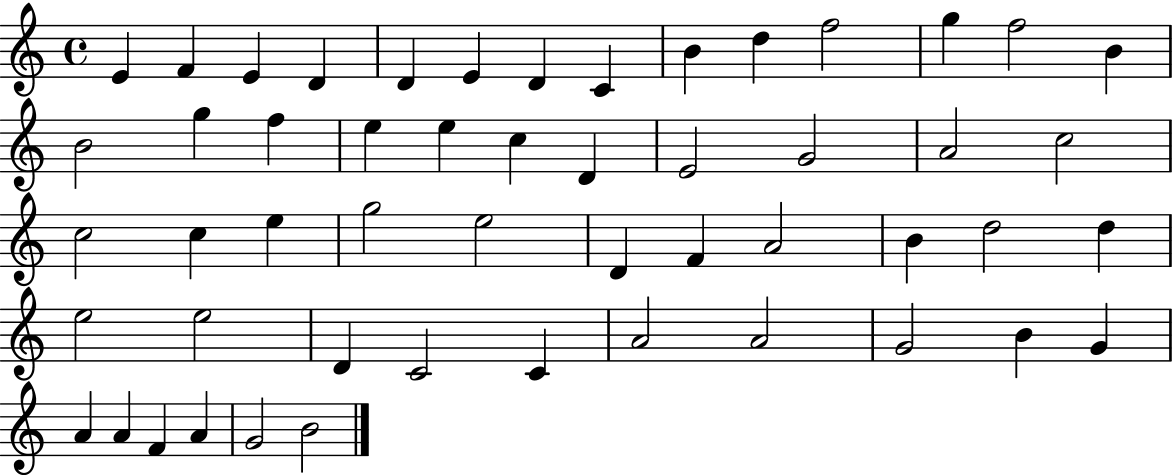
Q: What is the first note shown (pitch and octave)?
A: E4